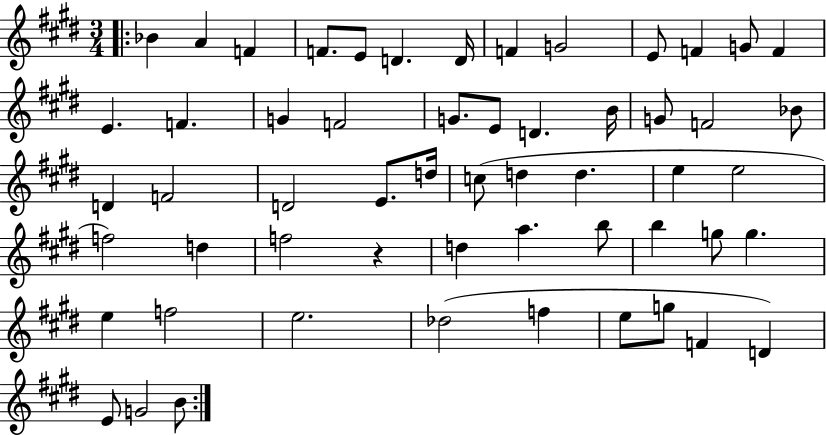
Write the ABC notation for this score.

X:1
T:
M:3/4
L:1/8
K:E
|: _B2 A2 =F2 | =F3/2 E =D3 =D/2 | =F2 =G4 | E =F2 =G =F2 |
E3 =F3 | =G2 =F4 | =G3/2 E =D3 B/2 | =G =F4 _B |
=D2 =F4 | =D4 E3/2 =d/2 | (=c =d2 =d3 | e2 e4 |
=f4) =d2 | =f4 z2 | =d2 a3 b | b2 =g =g3 |
e2 =f4 | e6 | (_d4 =f2 | e =g =F2 =D2) |
E =G4 B :|